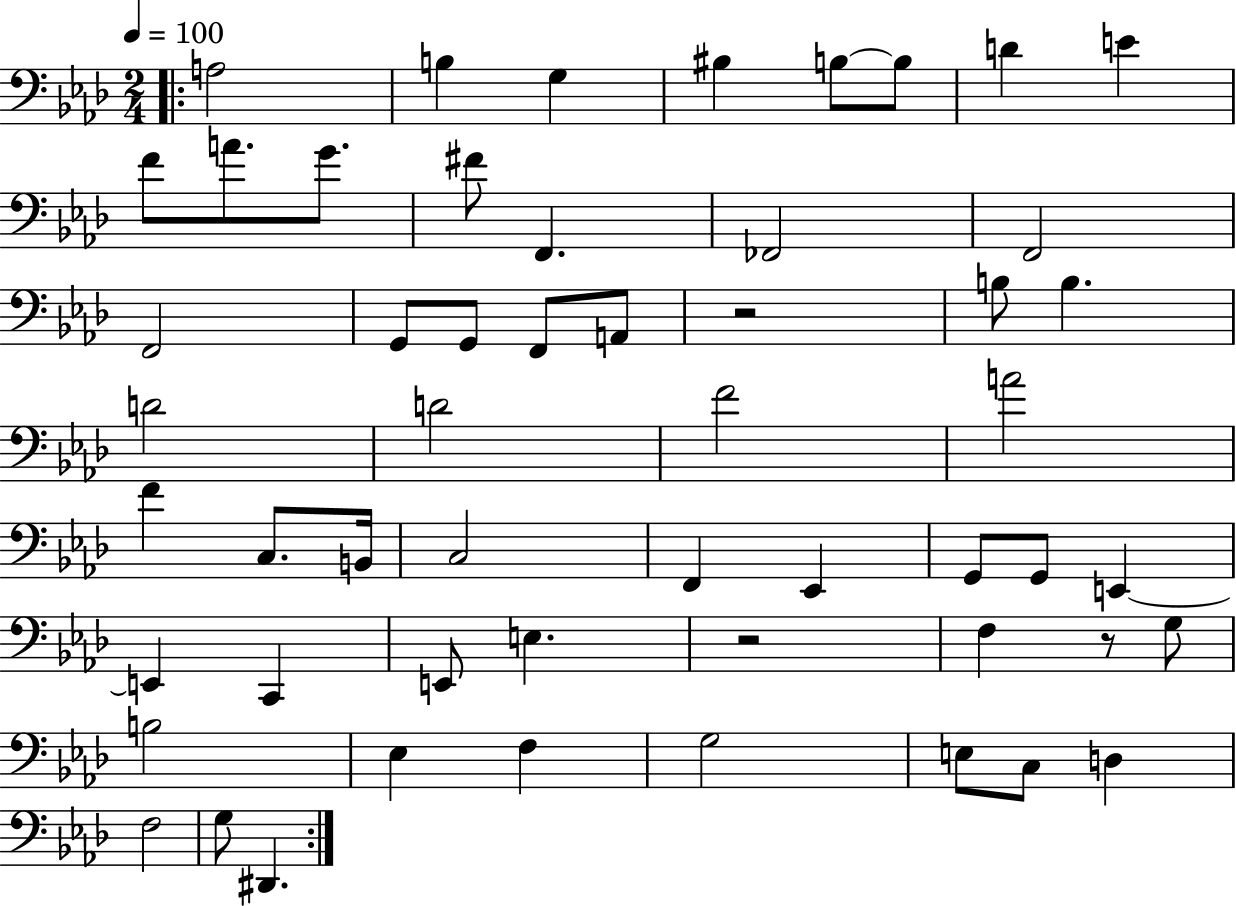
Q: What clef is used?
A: bass